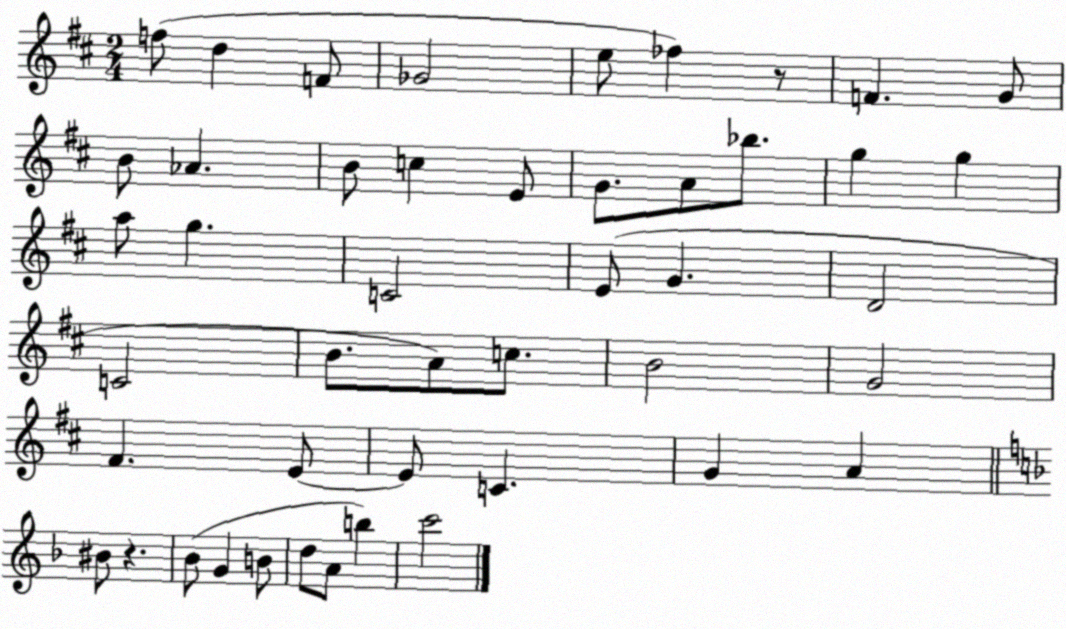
X:1
T:
M:2/4
L:1/8
K:D
(=f d2 =F | _G4 | e _f2) z | =F3 G |
B _A3 | B =c2 E | G3/2 A _b3/2 | g2 g2 |
a g3 | =C4 | (E G3 | D4 |
=C4 | B3/2 A) =c3/2 | B4 | G4 |
F3 E- | E =C3 | G2 A2 ||
K:F
^B z3 | (B G2 =B | d A =b2) | c'4 |]